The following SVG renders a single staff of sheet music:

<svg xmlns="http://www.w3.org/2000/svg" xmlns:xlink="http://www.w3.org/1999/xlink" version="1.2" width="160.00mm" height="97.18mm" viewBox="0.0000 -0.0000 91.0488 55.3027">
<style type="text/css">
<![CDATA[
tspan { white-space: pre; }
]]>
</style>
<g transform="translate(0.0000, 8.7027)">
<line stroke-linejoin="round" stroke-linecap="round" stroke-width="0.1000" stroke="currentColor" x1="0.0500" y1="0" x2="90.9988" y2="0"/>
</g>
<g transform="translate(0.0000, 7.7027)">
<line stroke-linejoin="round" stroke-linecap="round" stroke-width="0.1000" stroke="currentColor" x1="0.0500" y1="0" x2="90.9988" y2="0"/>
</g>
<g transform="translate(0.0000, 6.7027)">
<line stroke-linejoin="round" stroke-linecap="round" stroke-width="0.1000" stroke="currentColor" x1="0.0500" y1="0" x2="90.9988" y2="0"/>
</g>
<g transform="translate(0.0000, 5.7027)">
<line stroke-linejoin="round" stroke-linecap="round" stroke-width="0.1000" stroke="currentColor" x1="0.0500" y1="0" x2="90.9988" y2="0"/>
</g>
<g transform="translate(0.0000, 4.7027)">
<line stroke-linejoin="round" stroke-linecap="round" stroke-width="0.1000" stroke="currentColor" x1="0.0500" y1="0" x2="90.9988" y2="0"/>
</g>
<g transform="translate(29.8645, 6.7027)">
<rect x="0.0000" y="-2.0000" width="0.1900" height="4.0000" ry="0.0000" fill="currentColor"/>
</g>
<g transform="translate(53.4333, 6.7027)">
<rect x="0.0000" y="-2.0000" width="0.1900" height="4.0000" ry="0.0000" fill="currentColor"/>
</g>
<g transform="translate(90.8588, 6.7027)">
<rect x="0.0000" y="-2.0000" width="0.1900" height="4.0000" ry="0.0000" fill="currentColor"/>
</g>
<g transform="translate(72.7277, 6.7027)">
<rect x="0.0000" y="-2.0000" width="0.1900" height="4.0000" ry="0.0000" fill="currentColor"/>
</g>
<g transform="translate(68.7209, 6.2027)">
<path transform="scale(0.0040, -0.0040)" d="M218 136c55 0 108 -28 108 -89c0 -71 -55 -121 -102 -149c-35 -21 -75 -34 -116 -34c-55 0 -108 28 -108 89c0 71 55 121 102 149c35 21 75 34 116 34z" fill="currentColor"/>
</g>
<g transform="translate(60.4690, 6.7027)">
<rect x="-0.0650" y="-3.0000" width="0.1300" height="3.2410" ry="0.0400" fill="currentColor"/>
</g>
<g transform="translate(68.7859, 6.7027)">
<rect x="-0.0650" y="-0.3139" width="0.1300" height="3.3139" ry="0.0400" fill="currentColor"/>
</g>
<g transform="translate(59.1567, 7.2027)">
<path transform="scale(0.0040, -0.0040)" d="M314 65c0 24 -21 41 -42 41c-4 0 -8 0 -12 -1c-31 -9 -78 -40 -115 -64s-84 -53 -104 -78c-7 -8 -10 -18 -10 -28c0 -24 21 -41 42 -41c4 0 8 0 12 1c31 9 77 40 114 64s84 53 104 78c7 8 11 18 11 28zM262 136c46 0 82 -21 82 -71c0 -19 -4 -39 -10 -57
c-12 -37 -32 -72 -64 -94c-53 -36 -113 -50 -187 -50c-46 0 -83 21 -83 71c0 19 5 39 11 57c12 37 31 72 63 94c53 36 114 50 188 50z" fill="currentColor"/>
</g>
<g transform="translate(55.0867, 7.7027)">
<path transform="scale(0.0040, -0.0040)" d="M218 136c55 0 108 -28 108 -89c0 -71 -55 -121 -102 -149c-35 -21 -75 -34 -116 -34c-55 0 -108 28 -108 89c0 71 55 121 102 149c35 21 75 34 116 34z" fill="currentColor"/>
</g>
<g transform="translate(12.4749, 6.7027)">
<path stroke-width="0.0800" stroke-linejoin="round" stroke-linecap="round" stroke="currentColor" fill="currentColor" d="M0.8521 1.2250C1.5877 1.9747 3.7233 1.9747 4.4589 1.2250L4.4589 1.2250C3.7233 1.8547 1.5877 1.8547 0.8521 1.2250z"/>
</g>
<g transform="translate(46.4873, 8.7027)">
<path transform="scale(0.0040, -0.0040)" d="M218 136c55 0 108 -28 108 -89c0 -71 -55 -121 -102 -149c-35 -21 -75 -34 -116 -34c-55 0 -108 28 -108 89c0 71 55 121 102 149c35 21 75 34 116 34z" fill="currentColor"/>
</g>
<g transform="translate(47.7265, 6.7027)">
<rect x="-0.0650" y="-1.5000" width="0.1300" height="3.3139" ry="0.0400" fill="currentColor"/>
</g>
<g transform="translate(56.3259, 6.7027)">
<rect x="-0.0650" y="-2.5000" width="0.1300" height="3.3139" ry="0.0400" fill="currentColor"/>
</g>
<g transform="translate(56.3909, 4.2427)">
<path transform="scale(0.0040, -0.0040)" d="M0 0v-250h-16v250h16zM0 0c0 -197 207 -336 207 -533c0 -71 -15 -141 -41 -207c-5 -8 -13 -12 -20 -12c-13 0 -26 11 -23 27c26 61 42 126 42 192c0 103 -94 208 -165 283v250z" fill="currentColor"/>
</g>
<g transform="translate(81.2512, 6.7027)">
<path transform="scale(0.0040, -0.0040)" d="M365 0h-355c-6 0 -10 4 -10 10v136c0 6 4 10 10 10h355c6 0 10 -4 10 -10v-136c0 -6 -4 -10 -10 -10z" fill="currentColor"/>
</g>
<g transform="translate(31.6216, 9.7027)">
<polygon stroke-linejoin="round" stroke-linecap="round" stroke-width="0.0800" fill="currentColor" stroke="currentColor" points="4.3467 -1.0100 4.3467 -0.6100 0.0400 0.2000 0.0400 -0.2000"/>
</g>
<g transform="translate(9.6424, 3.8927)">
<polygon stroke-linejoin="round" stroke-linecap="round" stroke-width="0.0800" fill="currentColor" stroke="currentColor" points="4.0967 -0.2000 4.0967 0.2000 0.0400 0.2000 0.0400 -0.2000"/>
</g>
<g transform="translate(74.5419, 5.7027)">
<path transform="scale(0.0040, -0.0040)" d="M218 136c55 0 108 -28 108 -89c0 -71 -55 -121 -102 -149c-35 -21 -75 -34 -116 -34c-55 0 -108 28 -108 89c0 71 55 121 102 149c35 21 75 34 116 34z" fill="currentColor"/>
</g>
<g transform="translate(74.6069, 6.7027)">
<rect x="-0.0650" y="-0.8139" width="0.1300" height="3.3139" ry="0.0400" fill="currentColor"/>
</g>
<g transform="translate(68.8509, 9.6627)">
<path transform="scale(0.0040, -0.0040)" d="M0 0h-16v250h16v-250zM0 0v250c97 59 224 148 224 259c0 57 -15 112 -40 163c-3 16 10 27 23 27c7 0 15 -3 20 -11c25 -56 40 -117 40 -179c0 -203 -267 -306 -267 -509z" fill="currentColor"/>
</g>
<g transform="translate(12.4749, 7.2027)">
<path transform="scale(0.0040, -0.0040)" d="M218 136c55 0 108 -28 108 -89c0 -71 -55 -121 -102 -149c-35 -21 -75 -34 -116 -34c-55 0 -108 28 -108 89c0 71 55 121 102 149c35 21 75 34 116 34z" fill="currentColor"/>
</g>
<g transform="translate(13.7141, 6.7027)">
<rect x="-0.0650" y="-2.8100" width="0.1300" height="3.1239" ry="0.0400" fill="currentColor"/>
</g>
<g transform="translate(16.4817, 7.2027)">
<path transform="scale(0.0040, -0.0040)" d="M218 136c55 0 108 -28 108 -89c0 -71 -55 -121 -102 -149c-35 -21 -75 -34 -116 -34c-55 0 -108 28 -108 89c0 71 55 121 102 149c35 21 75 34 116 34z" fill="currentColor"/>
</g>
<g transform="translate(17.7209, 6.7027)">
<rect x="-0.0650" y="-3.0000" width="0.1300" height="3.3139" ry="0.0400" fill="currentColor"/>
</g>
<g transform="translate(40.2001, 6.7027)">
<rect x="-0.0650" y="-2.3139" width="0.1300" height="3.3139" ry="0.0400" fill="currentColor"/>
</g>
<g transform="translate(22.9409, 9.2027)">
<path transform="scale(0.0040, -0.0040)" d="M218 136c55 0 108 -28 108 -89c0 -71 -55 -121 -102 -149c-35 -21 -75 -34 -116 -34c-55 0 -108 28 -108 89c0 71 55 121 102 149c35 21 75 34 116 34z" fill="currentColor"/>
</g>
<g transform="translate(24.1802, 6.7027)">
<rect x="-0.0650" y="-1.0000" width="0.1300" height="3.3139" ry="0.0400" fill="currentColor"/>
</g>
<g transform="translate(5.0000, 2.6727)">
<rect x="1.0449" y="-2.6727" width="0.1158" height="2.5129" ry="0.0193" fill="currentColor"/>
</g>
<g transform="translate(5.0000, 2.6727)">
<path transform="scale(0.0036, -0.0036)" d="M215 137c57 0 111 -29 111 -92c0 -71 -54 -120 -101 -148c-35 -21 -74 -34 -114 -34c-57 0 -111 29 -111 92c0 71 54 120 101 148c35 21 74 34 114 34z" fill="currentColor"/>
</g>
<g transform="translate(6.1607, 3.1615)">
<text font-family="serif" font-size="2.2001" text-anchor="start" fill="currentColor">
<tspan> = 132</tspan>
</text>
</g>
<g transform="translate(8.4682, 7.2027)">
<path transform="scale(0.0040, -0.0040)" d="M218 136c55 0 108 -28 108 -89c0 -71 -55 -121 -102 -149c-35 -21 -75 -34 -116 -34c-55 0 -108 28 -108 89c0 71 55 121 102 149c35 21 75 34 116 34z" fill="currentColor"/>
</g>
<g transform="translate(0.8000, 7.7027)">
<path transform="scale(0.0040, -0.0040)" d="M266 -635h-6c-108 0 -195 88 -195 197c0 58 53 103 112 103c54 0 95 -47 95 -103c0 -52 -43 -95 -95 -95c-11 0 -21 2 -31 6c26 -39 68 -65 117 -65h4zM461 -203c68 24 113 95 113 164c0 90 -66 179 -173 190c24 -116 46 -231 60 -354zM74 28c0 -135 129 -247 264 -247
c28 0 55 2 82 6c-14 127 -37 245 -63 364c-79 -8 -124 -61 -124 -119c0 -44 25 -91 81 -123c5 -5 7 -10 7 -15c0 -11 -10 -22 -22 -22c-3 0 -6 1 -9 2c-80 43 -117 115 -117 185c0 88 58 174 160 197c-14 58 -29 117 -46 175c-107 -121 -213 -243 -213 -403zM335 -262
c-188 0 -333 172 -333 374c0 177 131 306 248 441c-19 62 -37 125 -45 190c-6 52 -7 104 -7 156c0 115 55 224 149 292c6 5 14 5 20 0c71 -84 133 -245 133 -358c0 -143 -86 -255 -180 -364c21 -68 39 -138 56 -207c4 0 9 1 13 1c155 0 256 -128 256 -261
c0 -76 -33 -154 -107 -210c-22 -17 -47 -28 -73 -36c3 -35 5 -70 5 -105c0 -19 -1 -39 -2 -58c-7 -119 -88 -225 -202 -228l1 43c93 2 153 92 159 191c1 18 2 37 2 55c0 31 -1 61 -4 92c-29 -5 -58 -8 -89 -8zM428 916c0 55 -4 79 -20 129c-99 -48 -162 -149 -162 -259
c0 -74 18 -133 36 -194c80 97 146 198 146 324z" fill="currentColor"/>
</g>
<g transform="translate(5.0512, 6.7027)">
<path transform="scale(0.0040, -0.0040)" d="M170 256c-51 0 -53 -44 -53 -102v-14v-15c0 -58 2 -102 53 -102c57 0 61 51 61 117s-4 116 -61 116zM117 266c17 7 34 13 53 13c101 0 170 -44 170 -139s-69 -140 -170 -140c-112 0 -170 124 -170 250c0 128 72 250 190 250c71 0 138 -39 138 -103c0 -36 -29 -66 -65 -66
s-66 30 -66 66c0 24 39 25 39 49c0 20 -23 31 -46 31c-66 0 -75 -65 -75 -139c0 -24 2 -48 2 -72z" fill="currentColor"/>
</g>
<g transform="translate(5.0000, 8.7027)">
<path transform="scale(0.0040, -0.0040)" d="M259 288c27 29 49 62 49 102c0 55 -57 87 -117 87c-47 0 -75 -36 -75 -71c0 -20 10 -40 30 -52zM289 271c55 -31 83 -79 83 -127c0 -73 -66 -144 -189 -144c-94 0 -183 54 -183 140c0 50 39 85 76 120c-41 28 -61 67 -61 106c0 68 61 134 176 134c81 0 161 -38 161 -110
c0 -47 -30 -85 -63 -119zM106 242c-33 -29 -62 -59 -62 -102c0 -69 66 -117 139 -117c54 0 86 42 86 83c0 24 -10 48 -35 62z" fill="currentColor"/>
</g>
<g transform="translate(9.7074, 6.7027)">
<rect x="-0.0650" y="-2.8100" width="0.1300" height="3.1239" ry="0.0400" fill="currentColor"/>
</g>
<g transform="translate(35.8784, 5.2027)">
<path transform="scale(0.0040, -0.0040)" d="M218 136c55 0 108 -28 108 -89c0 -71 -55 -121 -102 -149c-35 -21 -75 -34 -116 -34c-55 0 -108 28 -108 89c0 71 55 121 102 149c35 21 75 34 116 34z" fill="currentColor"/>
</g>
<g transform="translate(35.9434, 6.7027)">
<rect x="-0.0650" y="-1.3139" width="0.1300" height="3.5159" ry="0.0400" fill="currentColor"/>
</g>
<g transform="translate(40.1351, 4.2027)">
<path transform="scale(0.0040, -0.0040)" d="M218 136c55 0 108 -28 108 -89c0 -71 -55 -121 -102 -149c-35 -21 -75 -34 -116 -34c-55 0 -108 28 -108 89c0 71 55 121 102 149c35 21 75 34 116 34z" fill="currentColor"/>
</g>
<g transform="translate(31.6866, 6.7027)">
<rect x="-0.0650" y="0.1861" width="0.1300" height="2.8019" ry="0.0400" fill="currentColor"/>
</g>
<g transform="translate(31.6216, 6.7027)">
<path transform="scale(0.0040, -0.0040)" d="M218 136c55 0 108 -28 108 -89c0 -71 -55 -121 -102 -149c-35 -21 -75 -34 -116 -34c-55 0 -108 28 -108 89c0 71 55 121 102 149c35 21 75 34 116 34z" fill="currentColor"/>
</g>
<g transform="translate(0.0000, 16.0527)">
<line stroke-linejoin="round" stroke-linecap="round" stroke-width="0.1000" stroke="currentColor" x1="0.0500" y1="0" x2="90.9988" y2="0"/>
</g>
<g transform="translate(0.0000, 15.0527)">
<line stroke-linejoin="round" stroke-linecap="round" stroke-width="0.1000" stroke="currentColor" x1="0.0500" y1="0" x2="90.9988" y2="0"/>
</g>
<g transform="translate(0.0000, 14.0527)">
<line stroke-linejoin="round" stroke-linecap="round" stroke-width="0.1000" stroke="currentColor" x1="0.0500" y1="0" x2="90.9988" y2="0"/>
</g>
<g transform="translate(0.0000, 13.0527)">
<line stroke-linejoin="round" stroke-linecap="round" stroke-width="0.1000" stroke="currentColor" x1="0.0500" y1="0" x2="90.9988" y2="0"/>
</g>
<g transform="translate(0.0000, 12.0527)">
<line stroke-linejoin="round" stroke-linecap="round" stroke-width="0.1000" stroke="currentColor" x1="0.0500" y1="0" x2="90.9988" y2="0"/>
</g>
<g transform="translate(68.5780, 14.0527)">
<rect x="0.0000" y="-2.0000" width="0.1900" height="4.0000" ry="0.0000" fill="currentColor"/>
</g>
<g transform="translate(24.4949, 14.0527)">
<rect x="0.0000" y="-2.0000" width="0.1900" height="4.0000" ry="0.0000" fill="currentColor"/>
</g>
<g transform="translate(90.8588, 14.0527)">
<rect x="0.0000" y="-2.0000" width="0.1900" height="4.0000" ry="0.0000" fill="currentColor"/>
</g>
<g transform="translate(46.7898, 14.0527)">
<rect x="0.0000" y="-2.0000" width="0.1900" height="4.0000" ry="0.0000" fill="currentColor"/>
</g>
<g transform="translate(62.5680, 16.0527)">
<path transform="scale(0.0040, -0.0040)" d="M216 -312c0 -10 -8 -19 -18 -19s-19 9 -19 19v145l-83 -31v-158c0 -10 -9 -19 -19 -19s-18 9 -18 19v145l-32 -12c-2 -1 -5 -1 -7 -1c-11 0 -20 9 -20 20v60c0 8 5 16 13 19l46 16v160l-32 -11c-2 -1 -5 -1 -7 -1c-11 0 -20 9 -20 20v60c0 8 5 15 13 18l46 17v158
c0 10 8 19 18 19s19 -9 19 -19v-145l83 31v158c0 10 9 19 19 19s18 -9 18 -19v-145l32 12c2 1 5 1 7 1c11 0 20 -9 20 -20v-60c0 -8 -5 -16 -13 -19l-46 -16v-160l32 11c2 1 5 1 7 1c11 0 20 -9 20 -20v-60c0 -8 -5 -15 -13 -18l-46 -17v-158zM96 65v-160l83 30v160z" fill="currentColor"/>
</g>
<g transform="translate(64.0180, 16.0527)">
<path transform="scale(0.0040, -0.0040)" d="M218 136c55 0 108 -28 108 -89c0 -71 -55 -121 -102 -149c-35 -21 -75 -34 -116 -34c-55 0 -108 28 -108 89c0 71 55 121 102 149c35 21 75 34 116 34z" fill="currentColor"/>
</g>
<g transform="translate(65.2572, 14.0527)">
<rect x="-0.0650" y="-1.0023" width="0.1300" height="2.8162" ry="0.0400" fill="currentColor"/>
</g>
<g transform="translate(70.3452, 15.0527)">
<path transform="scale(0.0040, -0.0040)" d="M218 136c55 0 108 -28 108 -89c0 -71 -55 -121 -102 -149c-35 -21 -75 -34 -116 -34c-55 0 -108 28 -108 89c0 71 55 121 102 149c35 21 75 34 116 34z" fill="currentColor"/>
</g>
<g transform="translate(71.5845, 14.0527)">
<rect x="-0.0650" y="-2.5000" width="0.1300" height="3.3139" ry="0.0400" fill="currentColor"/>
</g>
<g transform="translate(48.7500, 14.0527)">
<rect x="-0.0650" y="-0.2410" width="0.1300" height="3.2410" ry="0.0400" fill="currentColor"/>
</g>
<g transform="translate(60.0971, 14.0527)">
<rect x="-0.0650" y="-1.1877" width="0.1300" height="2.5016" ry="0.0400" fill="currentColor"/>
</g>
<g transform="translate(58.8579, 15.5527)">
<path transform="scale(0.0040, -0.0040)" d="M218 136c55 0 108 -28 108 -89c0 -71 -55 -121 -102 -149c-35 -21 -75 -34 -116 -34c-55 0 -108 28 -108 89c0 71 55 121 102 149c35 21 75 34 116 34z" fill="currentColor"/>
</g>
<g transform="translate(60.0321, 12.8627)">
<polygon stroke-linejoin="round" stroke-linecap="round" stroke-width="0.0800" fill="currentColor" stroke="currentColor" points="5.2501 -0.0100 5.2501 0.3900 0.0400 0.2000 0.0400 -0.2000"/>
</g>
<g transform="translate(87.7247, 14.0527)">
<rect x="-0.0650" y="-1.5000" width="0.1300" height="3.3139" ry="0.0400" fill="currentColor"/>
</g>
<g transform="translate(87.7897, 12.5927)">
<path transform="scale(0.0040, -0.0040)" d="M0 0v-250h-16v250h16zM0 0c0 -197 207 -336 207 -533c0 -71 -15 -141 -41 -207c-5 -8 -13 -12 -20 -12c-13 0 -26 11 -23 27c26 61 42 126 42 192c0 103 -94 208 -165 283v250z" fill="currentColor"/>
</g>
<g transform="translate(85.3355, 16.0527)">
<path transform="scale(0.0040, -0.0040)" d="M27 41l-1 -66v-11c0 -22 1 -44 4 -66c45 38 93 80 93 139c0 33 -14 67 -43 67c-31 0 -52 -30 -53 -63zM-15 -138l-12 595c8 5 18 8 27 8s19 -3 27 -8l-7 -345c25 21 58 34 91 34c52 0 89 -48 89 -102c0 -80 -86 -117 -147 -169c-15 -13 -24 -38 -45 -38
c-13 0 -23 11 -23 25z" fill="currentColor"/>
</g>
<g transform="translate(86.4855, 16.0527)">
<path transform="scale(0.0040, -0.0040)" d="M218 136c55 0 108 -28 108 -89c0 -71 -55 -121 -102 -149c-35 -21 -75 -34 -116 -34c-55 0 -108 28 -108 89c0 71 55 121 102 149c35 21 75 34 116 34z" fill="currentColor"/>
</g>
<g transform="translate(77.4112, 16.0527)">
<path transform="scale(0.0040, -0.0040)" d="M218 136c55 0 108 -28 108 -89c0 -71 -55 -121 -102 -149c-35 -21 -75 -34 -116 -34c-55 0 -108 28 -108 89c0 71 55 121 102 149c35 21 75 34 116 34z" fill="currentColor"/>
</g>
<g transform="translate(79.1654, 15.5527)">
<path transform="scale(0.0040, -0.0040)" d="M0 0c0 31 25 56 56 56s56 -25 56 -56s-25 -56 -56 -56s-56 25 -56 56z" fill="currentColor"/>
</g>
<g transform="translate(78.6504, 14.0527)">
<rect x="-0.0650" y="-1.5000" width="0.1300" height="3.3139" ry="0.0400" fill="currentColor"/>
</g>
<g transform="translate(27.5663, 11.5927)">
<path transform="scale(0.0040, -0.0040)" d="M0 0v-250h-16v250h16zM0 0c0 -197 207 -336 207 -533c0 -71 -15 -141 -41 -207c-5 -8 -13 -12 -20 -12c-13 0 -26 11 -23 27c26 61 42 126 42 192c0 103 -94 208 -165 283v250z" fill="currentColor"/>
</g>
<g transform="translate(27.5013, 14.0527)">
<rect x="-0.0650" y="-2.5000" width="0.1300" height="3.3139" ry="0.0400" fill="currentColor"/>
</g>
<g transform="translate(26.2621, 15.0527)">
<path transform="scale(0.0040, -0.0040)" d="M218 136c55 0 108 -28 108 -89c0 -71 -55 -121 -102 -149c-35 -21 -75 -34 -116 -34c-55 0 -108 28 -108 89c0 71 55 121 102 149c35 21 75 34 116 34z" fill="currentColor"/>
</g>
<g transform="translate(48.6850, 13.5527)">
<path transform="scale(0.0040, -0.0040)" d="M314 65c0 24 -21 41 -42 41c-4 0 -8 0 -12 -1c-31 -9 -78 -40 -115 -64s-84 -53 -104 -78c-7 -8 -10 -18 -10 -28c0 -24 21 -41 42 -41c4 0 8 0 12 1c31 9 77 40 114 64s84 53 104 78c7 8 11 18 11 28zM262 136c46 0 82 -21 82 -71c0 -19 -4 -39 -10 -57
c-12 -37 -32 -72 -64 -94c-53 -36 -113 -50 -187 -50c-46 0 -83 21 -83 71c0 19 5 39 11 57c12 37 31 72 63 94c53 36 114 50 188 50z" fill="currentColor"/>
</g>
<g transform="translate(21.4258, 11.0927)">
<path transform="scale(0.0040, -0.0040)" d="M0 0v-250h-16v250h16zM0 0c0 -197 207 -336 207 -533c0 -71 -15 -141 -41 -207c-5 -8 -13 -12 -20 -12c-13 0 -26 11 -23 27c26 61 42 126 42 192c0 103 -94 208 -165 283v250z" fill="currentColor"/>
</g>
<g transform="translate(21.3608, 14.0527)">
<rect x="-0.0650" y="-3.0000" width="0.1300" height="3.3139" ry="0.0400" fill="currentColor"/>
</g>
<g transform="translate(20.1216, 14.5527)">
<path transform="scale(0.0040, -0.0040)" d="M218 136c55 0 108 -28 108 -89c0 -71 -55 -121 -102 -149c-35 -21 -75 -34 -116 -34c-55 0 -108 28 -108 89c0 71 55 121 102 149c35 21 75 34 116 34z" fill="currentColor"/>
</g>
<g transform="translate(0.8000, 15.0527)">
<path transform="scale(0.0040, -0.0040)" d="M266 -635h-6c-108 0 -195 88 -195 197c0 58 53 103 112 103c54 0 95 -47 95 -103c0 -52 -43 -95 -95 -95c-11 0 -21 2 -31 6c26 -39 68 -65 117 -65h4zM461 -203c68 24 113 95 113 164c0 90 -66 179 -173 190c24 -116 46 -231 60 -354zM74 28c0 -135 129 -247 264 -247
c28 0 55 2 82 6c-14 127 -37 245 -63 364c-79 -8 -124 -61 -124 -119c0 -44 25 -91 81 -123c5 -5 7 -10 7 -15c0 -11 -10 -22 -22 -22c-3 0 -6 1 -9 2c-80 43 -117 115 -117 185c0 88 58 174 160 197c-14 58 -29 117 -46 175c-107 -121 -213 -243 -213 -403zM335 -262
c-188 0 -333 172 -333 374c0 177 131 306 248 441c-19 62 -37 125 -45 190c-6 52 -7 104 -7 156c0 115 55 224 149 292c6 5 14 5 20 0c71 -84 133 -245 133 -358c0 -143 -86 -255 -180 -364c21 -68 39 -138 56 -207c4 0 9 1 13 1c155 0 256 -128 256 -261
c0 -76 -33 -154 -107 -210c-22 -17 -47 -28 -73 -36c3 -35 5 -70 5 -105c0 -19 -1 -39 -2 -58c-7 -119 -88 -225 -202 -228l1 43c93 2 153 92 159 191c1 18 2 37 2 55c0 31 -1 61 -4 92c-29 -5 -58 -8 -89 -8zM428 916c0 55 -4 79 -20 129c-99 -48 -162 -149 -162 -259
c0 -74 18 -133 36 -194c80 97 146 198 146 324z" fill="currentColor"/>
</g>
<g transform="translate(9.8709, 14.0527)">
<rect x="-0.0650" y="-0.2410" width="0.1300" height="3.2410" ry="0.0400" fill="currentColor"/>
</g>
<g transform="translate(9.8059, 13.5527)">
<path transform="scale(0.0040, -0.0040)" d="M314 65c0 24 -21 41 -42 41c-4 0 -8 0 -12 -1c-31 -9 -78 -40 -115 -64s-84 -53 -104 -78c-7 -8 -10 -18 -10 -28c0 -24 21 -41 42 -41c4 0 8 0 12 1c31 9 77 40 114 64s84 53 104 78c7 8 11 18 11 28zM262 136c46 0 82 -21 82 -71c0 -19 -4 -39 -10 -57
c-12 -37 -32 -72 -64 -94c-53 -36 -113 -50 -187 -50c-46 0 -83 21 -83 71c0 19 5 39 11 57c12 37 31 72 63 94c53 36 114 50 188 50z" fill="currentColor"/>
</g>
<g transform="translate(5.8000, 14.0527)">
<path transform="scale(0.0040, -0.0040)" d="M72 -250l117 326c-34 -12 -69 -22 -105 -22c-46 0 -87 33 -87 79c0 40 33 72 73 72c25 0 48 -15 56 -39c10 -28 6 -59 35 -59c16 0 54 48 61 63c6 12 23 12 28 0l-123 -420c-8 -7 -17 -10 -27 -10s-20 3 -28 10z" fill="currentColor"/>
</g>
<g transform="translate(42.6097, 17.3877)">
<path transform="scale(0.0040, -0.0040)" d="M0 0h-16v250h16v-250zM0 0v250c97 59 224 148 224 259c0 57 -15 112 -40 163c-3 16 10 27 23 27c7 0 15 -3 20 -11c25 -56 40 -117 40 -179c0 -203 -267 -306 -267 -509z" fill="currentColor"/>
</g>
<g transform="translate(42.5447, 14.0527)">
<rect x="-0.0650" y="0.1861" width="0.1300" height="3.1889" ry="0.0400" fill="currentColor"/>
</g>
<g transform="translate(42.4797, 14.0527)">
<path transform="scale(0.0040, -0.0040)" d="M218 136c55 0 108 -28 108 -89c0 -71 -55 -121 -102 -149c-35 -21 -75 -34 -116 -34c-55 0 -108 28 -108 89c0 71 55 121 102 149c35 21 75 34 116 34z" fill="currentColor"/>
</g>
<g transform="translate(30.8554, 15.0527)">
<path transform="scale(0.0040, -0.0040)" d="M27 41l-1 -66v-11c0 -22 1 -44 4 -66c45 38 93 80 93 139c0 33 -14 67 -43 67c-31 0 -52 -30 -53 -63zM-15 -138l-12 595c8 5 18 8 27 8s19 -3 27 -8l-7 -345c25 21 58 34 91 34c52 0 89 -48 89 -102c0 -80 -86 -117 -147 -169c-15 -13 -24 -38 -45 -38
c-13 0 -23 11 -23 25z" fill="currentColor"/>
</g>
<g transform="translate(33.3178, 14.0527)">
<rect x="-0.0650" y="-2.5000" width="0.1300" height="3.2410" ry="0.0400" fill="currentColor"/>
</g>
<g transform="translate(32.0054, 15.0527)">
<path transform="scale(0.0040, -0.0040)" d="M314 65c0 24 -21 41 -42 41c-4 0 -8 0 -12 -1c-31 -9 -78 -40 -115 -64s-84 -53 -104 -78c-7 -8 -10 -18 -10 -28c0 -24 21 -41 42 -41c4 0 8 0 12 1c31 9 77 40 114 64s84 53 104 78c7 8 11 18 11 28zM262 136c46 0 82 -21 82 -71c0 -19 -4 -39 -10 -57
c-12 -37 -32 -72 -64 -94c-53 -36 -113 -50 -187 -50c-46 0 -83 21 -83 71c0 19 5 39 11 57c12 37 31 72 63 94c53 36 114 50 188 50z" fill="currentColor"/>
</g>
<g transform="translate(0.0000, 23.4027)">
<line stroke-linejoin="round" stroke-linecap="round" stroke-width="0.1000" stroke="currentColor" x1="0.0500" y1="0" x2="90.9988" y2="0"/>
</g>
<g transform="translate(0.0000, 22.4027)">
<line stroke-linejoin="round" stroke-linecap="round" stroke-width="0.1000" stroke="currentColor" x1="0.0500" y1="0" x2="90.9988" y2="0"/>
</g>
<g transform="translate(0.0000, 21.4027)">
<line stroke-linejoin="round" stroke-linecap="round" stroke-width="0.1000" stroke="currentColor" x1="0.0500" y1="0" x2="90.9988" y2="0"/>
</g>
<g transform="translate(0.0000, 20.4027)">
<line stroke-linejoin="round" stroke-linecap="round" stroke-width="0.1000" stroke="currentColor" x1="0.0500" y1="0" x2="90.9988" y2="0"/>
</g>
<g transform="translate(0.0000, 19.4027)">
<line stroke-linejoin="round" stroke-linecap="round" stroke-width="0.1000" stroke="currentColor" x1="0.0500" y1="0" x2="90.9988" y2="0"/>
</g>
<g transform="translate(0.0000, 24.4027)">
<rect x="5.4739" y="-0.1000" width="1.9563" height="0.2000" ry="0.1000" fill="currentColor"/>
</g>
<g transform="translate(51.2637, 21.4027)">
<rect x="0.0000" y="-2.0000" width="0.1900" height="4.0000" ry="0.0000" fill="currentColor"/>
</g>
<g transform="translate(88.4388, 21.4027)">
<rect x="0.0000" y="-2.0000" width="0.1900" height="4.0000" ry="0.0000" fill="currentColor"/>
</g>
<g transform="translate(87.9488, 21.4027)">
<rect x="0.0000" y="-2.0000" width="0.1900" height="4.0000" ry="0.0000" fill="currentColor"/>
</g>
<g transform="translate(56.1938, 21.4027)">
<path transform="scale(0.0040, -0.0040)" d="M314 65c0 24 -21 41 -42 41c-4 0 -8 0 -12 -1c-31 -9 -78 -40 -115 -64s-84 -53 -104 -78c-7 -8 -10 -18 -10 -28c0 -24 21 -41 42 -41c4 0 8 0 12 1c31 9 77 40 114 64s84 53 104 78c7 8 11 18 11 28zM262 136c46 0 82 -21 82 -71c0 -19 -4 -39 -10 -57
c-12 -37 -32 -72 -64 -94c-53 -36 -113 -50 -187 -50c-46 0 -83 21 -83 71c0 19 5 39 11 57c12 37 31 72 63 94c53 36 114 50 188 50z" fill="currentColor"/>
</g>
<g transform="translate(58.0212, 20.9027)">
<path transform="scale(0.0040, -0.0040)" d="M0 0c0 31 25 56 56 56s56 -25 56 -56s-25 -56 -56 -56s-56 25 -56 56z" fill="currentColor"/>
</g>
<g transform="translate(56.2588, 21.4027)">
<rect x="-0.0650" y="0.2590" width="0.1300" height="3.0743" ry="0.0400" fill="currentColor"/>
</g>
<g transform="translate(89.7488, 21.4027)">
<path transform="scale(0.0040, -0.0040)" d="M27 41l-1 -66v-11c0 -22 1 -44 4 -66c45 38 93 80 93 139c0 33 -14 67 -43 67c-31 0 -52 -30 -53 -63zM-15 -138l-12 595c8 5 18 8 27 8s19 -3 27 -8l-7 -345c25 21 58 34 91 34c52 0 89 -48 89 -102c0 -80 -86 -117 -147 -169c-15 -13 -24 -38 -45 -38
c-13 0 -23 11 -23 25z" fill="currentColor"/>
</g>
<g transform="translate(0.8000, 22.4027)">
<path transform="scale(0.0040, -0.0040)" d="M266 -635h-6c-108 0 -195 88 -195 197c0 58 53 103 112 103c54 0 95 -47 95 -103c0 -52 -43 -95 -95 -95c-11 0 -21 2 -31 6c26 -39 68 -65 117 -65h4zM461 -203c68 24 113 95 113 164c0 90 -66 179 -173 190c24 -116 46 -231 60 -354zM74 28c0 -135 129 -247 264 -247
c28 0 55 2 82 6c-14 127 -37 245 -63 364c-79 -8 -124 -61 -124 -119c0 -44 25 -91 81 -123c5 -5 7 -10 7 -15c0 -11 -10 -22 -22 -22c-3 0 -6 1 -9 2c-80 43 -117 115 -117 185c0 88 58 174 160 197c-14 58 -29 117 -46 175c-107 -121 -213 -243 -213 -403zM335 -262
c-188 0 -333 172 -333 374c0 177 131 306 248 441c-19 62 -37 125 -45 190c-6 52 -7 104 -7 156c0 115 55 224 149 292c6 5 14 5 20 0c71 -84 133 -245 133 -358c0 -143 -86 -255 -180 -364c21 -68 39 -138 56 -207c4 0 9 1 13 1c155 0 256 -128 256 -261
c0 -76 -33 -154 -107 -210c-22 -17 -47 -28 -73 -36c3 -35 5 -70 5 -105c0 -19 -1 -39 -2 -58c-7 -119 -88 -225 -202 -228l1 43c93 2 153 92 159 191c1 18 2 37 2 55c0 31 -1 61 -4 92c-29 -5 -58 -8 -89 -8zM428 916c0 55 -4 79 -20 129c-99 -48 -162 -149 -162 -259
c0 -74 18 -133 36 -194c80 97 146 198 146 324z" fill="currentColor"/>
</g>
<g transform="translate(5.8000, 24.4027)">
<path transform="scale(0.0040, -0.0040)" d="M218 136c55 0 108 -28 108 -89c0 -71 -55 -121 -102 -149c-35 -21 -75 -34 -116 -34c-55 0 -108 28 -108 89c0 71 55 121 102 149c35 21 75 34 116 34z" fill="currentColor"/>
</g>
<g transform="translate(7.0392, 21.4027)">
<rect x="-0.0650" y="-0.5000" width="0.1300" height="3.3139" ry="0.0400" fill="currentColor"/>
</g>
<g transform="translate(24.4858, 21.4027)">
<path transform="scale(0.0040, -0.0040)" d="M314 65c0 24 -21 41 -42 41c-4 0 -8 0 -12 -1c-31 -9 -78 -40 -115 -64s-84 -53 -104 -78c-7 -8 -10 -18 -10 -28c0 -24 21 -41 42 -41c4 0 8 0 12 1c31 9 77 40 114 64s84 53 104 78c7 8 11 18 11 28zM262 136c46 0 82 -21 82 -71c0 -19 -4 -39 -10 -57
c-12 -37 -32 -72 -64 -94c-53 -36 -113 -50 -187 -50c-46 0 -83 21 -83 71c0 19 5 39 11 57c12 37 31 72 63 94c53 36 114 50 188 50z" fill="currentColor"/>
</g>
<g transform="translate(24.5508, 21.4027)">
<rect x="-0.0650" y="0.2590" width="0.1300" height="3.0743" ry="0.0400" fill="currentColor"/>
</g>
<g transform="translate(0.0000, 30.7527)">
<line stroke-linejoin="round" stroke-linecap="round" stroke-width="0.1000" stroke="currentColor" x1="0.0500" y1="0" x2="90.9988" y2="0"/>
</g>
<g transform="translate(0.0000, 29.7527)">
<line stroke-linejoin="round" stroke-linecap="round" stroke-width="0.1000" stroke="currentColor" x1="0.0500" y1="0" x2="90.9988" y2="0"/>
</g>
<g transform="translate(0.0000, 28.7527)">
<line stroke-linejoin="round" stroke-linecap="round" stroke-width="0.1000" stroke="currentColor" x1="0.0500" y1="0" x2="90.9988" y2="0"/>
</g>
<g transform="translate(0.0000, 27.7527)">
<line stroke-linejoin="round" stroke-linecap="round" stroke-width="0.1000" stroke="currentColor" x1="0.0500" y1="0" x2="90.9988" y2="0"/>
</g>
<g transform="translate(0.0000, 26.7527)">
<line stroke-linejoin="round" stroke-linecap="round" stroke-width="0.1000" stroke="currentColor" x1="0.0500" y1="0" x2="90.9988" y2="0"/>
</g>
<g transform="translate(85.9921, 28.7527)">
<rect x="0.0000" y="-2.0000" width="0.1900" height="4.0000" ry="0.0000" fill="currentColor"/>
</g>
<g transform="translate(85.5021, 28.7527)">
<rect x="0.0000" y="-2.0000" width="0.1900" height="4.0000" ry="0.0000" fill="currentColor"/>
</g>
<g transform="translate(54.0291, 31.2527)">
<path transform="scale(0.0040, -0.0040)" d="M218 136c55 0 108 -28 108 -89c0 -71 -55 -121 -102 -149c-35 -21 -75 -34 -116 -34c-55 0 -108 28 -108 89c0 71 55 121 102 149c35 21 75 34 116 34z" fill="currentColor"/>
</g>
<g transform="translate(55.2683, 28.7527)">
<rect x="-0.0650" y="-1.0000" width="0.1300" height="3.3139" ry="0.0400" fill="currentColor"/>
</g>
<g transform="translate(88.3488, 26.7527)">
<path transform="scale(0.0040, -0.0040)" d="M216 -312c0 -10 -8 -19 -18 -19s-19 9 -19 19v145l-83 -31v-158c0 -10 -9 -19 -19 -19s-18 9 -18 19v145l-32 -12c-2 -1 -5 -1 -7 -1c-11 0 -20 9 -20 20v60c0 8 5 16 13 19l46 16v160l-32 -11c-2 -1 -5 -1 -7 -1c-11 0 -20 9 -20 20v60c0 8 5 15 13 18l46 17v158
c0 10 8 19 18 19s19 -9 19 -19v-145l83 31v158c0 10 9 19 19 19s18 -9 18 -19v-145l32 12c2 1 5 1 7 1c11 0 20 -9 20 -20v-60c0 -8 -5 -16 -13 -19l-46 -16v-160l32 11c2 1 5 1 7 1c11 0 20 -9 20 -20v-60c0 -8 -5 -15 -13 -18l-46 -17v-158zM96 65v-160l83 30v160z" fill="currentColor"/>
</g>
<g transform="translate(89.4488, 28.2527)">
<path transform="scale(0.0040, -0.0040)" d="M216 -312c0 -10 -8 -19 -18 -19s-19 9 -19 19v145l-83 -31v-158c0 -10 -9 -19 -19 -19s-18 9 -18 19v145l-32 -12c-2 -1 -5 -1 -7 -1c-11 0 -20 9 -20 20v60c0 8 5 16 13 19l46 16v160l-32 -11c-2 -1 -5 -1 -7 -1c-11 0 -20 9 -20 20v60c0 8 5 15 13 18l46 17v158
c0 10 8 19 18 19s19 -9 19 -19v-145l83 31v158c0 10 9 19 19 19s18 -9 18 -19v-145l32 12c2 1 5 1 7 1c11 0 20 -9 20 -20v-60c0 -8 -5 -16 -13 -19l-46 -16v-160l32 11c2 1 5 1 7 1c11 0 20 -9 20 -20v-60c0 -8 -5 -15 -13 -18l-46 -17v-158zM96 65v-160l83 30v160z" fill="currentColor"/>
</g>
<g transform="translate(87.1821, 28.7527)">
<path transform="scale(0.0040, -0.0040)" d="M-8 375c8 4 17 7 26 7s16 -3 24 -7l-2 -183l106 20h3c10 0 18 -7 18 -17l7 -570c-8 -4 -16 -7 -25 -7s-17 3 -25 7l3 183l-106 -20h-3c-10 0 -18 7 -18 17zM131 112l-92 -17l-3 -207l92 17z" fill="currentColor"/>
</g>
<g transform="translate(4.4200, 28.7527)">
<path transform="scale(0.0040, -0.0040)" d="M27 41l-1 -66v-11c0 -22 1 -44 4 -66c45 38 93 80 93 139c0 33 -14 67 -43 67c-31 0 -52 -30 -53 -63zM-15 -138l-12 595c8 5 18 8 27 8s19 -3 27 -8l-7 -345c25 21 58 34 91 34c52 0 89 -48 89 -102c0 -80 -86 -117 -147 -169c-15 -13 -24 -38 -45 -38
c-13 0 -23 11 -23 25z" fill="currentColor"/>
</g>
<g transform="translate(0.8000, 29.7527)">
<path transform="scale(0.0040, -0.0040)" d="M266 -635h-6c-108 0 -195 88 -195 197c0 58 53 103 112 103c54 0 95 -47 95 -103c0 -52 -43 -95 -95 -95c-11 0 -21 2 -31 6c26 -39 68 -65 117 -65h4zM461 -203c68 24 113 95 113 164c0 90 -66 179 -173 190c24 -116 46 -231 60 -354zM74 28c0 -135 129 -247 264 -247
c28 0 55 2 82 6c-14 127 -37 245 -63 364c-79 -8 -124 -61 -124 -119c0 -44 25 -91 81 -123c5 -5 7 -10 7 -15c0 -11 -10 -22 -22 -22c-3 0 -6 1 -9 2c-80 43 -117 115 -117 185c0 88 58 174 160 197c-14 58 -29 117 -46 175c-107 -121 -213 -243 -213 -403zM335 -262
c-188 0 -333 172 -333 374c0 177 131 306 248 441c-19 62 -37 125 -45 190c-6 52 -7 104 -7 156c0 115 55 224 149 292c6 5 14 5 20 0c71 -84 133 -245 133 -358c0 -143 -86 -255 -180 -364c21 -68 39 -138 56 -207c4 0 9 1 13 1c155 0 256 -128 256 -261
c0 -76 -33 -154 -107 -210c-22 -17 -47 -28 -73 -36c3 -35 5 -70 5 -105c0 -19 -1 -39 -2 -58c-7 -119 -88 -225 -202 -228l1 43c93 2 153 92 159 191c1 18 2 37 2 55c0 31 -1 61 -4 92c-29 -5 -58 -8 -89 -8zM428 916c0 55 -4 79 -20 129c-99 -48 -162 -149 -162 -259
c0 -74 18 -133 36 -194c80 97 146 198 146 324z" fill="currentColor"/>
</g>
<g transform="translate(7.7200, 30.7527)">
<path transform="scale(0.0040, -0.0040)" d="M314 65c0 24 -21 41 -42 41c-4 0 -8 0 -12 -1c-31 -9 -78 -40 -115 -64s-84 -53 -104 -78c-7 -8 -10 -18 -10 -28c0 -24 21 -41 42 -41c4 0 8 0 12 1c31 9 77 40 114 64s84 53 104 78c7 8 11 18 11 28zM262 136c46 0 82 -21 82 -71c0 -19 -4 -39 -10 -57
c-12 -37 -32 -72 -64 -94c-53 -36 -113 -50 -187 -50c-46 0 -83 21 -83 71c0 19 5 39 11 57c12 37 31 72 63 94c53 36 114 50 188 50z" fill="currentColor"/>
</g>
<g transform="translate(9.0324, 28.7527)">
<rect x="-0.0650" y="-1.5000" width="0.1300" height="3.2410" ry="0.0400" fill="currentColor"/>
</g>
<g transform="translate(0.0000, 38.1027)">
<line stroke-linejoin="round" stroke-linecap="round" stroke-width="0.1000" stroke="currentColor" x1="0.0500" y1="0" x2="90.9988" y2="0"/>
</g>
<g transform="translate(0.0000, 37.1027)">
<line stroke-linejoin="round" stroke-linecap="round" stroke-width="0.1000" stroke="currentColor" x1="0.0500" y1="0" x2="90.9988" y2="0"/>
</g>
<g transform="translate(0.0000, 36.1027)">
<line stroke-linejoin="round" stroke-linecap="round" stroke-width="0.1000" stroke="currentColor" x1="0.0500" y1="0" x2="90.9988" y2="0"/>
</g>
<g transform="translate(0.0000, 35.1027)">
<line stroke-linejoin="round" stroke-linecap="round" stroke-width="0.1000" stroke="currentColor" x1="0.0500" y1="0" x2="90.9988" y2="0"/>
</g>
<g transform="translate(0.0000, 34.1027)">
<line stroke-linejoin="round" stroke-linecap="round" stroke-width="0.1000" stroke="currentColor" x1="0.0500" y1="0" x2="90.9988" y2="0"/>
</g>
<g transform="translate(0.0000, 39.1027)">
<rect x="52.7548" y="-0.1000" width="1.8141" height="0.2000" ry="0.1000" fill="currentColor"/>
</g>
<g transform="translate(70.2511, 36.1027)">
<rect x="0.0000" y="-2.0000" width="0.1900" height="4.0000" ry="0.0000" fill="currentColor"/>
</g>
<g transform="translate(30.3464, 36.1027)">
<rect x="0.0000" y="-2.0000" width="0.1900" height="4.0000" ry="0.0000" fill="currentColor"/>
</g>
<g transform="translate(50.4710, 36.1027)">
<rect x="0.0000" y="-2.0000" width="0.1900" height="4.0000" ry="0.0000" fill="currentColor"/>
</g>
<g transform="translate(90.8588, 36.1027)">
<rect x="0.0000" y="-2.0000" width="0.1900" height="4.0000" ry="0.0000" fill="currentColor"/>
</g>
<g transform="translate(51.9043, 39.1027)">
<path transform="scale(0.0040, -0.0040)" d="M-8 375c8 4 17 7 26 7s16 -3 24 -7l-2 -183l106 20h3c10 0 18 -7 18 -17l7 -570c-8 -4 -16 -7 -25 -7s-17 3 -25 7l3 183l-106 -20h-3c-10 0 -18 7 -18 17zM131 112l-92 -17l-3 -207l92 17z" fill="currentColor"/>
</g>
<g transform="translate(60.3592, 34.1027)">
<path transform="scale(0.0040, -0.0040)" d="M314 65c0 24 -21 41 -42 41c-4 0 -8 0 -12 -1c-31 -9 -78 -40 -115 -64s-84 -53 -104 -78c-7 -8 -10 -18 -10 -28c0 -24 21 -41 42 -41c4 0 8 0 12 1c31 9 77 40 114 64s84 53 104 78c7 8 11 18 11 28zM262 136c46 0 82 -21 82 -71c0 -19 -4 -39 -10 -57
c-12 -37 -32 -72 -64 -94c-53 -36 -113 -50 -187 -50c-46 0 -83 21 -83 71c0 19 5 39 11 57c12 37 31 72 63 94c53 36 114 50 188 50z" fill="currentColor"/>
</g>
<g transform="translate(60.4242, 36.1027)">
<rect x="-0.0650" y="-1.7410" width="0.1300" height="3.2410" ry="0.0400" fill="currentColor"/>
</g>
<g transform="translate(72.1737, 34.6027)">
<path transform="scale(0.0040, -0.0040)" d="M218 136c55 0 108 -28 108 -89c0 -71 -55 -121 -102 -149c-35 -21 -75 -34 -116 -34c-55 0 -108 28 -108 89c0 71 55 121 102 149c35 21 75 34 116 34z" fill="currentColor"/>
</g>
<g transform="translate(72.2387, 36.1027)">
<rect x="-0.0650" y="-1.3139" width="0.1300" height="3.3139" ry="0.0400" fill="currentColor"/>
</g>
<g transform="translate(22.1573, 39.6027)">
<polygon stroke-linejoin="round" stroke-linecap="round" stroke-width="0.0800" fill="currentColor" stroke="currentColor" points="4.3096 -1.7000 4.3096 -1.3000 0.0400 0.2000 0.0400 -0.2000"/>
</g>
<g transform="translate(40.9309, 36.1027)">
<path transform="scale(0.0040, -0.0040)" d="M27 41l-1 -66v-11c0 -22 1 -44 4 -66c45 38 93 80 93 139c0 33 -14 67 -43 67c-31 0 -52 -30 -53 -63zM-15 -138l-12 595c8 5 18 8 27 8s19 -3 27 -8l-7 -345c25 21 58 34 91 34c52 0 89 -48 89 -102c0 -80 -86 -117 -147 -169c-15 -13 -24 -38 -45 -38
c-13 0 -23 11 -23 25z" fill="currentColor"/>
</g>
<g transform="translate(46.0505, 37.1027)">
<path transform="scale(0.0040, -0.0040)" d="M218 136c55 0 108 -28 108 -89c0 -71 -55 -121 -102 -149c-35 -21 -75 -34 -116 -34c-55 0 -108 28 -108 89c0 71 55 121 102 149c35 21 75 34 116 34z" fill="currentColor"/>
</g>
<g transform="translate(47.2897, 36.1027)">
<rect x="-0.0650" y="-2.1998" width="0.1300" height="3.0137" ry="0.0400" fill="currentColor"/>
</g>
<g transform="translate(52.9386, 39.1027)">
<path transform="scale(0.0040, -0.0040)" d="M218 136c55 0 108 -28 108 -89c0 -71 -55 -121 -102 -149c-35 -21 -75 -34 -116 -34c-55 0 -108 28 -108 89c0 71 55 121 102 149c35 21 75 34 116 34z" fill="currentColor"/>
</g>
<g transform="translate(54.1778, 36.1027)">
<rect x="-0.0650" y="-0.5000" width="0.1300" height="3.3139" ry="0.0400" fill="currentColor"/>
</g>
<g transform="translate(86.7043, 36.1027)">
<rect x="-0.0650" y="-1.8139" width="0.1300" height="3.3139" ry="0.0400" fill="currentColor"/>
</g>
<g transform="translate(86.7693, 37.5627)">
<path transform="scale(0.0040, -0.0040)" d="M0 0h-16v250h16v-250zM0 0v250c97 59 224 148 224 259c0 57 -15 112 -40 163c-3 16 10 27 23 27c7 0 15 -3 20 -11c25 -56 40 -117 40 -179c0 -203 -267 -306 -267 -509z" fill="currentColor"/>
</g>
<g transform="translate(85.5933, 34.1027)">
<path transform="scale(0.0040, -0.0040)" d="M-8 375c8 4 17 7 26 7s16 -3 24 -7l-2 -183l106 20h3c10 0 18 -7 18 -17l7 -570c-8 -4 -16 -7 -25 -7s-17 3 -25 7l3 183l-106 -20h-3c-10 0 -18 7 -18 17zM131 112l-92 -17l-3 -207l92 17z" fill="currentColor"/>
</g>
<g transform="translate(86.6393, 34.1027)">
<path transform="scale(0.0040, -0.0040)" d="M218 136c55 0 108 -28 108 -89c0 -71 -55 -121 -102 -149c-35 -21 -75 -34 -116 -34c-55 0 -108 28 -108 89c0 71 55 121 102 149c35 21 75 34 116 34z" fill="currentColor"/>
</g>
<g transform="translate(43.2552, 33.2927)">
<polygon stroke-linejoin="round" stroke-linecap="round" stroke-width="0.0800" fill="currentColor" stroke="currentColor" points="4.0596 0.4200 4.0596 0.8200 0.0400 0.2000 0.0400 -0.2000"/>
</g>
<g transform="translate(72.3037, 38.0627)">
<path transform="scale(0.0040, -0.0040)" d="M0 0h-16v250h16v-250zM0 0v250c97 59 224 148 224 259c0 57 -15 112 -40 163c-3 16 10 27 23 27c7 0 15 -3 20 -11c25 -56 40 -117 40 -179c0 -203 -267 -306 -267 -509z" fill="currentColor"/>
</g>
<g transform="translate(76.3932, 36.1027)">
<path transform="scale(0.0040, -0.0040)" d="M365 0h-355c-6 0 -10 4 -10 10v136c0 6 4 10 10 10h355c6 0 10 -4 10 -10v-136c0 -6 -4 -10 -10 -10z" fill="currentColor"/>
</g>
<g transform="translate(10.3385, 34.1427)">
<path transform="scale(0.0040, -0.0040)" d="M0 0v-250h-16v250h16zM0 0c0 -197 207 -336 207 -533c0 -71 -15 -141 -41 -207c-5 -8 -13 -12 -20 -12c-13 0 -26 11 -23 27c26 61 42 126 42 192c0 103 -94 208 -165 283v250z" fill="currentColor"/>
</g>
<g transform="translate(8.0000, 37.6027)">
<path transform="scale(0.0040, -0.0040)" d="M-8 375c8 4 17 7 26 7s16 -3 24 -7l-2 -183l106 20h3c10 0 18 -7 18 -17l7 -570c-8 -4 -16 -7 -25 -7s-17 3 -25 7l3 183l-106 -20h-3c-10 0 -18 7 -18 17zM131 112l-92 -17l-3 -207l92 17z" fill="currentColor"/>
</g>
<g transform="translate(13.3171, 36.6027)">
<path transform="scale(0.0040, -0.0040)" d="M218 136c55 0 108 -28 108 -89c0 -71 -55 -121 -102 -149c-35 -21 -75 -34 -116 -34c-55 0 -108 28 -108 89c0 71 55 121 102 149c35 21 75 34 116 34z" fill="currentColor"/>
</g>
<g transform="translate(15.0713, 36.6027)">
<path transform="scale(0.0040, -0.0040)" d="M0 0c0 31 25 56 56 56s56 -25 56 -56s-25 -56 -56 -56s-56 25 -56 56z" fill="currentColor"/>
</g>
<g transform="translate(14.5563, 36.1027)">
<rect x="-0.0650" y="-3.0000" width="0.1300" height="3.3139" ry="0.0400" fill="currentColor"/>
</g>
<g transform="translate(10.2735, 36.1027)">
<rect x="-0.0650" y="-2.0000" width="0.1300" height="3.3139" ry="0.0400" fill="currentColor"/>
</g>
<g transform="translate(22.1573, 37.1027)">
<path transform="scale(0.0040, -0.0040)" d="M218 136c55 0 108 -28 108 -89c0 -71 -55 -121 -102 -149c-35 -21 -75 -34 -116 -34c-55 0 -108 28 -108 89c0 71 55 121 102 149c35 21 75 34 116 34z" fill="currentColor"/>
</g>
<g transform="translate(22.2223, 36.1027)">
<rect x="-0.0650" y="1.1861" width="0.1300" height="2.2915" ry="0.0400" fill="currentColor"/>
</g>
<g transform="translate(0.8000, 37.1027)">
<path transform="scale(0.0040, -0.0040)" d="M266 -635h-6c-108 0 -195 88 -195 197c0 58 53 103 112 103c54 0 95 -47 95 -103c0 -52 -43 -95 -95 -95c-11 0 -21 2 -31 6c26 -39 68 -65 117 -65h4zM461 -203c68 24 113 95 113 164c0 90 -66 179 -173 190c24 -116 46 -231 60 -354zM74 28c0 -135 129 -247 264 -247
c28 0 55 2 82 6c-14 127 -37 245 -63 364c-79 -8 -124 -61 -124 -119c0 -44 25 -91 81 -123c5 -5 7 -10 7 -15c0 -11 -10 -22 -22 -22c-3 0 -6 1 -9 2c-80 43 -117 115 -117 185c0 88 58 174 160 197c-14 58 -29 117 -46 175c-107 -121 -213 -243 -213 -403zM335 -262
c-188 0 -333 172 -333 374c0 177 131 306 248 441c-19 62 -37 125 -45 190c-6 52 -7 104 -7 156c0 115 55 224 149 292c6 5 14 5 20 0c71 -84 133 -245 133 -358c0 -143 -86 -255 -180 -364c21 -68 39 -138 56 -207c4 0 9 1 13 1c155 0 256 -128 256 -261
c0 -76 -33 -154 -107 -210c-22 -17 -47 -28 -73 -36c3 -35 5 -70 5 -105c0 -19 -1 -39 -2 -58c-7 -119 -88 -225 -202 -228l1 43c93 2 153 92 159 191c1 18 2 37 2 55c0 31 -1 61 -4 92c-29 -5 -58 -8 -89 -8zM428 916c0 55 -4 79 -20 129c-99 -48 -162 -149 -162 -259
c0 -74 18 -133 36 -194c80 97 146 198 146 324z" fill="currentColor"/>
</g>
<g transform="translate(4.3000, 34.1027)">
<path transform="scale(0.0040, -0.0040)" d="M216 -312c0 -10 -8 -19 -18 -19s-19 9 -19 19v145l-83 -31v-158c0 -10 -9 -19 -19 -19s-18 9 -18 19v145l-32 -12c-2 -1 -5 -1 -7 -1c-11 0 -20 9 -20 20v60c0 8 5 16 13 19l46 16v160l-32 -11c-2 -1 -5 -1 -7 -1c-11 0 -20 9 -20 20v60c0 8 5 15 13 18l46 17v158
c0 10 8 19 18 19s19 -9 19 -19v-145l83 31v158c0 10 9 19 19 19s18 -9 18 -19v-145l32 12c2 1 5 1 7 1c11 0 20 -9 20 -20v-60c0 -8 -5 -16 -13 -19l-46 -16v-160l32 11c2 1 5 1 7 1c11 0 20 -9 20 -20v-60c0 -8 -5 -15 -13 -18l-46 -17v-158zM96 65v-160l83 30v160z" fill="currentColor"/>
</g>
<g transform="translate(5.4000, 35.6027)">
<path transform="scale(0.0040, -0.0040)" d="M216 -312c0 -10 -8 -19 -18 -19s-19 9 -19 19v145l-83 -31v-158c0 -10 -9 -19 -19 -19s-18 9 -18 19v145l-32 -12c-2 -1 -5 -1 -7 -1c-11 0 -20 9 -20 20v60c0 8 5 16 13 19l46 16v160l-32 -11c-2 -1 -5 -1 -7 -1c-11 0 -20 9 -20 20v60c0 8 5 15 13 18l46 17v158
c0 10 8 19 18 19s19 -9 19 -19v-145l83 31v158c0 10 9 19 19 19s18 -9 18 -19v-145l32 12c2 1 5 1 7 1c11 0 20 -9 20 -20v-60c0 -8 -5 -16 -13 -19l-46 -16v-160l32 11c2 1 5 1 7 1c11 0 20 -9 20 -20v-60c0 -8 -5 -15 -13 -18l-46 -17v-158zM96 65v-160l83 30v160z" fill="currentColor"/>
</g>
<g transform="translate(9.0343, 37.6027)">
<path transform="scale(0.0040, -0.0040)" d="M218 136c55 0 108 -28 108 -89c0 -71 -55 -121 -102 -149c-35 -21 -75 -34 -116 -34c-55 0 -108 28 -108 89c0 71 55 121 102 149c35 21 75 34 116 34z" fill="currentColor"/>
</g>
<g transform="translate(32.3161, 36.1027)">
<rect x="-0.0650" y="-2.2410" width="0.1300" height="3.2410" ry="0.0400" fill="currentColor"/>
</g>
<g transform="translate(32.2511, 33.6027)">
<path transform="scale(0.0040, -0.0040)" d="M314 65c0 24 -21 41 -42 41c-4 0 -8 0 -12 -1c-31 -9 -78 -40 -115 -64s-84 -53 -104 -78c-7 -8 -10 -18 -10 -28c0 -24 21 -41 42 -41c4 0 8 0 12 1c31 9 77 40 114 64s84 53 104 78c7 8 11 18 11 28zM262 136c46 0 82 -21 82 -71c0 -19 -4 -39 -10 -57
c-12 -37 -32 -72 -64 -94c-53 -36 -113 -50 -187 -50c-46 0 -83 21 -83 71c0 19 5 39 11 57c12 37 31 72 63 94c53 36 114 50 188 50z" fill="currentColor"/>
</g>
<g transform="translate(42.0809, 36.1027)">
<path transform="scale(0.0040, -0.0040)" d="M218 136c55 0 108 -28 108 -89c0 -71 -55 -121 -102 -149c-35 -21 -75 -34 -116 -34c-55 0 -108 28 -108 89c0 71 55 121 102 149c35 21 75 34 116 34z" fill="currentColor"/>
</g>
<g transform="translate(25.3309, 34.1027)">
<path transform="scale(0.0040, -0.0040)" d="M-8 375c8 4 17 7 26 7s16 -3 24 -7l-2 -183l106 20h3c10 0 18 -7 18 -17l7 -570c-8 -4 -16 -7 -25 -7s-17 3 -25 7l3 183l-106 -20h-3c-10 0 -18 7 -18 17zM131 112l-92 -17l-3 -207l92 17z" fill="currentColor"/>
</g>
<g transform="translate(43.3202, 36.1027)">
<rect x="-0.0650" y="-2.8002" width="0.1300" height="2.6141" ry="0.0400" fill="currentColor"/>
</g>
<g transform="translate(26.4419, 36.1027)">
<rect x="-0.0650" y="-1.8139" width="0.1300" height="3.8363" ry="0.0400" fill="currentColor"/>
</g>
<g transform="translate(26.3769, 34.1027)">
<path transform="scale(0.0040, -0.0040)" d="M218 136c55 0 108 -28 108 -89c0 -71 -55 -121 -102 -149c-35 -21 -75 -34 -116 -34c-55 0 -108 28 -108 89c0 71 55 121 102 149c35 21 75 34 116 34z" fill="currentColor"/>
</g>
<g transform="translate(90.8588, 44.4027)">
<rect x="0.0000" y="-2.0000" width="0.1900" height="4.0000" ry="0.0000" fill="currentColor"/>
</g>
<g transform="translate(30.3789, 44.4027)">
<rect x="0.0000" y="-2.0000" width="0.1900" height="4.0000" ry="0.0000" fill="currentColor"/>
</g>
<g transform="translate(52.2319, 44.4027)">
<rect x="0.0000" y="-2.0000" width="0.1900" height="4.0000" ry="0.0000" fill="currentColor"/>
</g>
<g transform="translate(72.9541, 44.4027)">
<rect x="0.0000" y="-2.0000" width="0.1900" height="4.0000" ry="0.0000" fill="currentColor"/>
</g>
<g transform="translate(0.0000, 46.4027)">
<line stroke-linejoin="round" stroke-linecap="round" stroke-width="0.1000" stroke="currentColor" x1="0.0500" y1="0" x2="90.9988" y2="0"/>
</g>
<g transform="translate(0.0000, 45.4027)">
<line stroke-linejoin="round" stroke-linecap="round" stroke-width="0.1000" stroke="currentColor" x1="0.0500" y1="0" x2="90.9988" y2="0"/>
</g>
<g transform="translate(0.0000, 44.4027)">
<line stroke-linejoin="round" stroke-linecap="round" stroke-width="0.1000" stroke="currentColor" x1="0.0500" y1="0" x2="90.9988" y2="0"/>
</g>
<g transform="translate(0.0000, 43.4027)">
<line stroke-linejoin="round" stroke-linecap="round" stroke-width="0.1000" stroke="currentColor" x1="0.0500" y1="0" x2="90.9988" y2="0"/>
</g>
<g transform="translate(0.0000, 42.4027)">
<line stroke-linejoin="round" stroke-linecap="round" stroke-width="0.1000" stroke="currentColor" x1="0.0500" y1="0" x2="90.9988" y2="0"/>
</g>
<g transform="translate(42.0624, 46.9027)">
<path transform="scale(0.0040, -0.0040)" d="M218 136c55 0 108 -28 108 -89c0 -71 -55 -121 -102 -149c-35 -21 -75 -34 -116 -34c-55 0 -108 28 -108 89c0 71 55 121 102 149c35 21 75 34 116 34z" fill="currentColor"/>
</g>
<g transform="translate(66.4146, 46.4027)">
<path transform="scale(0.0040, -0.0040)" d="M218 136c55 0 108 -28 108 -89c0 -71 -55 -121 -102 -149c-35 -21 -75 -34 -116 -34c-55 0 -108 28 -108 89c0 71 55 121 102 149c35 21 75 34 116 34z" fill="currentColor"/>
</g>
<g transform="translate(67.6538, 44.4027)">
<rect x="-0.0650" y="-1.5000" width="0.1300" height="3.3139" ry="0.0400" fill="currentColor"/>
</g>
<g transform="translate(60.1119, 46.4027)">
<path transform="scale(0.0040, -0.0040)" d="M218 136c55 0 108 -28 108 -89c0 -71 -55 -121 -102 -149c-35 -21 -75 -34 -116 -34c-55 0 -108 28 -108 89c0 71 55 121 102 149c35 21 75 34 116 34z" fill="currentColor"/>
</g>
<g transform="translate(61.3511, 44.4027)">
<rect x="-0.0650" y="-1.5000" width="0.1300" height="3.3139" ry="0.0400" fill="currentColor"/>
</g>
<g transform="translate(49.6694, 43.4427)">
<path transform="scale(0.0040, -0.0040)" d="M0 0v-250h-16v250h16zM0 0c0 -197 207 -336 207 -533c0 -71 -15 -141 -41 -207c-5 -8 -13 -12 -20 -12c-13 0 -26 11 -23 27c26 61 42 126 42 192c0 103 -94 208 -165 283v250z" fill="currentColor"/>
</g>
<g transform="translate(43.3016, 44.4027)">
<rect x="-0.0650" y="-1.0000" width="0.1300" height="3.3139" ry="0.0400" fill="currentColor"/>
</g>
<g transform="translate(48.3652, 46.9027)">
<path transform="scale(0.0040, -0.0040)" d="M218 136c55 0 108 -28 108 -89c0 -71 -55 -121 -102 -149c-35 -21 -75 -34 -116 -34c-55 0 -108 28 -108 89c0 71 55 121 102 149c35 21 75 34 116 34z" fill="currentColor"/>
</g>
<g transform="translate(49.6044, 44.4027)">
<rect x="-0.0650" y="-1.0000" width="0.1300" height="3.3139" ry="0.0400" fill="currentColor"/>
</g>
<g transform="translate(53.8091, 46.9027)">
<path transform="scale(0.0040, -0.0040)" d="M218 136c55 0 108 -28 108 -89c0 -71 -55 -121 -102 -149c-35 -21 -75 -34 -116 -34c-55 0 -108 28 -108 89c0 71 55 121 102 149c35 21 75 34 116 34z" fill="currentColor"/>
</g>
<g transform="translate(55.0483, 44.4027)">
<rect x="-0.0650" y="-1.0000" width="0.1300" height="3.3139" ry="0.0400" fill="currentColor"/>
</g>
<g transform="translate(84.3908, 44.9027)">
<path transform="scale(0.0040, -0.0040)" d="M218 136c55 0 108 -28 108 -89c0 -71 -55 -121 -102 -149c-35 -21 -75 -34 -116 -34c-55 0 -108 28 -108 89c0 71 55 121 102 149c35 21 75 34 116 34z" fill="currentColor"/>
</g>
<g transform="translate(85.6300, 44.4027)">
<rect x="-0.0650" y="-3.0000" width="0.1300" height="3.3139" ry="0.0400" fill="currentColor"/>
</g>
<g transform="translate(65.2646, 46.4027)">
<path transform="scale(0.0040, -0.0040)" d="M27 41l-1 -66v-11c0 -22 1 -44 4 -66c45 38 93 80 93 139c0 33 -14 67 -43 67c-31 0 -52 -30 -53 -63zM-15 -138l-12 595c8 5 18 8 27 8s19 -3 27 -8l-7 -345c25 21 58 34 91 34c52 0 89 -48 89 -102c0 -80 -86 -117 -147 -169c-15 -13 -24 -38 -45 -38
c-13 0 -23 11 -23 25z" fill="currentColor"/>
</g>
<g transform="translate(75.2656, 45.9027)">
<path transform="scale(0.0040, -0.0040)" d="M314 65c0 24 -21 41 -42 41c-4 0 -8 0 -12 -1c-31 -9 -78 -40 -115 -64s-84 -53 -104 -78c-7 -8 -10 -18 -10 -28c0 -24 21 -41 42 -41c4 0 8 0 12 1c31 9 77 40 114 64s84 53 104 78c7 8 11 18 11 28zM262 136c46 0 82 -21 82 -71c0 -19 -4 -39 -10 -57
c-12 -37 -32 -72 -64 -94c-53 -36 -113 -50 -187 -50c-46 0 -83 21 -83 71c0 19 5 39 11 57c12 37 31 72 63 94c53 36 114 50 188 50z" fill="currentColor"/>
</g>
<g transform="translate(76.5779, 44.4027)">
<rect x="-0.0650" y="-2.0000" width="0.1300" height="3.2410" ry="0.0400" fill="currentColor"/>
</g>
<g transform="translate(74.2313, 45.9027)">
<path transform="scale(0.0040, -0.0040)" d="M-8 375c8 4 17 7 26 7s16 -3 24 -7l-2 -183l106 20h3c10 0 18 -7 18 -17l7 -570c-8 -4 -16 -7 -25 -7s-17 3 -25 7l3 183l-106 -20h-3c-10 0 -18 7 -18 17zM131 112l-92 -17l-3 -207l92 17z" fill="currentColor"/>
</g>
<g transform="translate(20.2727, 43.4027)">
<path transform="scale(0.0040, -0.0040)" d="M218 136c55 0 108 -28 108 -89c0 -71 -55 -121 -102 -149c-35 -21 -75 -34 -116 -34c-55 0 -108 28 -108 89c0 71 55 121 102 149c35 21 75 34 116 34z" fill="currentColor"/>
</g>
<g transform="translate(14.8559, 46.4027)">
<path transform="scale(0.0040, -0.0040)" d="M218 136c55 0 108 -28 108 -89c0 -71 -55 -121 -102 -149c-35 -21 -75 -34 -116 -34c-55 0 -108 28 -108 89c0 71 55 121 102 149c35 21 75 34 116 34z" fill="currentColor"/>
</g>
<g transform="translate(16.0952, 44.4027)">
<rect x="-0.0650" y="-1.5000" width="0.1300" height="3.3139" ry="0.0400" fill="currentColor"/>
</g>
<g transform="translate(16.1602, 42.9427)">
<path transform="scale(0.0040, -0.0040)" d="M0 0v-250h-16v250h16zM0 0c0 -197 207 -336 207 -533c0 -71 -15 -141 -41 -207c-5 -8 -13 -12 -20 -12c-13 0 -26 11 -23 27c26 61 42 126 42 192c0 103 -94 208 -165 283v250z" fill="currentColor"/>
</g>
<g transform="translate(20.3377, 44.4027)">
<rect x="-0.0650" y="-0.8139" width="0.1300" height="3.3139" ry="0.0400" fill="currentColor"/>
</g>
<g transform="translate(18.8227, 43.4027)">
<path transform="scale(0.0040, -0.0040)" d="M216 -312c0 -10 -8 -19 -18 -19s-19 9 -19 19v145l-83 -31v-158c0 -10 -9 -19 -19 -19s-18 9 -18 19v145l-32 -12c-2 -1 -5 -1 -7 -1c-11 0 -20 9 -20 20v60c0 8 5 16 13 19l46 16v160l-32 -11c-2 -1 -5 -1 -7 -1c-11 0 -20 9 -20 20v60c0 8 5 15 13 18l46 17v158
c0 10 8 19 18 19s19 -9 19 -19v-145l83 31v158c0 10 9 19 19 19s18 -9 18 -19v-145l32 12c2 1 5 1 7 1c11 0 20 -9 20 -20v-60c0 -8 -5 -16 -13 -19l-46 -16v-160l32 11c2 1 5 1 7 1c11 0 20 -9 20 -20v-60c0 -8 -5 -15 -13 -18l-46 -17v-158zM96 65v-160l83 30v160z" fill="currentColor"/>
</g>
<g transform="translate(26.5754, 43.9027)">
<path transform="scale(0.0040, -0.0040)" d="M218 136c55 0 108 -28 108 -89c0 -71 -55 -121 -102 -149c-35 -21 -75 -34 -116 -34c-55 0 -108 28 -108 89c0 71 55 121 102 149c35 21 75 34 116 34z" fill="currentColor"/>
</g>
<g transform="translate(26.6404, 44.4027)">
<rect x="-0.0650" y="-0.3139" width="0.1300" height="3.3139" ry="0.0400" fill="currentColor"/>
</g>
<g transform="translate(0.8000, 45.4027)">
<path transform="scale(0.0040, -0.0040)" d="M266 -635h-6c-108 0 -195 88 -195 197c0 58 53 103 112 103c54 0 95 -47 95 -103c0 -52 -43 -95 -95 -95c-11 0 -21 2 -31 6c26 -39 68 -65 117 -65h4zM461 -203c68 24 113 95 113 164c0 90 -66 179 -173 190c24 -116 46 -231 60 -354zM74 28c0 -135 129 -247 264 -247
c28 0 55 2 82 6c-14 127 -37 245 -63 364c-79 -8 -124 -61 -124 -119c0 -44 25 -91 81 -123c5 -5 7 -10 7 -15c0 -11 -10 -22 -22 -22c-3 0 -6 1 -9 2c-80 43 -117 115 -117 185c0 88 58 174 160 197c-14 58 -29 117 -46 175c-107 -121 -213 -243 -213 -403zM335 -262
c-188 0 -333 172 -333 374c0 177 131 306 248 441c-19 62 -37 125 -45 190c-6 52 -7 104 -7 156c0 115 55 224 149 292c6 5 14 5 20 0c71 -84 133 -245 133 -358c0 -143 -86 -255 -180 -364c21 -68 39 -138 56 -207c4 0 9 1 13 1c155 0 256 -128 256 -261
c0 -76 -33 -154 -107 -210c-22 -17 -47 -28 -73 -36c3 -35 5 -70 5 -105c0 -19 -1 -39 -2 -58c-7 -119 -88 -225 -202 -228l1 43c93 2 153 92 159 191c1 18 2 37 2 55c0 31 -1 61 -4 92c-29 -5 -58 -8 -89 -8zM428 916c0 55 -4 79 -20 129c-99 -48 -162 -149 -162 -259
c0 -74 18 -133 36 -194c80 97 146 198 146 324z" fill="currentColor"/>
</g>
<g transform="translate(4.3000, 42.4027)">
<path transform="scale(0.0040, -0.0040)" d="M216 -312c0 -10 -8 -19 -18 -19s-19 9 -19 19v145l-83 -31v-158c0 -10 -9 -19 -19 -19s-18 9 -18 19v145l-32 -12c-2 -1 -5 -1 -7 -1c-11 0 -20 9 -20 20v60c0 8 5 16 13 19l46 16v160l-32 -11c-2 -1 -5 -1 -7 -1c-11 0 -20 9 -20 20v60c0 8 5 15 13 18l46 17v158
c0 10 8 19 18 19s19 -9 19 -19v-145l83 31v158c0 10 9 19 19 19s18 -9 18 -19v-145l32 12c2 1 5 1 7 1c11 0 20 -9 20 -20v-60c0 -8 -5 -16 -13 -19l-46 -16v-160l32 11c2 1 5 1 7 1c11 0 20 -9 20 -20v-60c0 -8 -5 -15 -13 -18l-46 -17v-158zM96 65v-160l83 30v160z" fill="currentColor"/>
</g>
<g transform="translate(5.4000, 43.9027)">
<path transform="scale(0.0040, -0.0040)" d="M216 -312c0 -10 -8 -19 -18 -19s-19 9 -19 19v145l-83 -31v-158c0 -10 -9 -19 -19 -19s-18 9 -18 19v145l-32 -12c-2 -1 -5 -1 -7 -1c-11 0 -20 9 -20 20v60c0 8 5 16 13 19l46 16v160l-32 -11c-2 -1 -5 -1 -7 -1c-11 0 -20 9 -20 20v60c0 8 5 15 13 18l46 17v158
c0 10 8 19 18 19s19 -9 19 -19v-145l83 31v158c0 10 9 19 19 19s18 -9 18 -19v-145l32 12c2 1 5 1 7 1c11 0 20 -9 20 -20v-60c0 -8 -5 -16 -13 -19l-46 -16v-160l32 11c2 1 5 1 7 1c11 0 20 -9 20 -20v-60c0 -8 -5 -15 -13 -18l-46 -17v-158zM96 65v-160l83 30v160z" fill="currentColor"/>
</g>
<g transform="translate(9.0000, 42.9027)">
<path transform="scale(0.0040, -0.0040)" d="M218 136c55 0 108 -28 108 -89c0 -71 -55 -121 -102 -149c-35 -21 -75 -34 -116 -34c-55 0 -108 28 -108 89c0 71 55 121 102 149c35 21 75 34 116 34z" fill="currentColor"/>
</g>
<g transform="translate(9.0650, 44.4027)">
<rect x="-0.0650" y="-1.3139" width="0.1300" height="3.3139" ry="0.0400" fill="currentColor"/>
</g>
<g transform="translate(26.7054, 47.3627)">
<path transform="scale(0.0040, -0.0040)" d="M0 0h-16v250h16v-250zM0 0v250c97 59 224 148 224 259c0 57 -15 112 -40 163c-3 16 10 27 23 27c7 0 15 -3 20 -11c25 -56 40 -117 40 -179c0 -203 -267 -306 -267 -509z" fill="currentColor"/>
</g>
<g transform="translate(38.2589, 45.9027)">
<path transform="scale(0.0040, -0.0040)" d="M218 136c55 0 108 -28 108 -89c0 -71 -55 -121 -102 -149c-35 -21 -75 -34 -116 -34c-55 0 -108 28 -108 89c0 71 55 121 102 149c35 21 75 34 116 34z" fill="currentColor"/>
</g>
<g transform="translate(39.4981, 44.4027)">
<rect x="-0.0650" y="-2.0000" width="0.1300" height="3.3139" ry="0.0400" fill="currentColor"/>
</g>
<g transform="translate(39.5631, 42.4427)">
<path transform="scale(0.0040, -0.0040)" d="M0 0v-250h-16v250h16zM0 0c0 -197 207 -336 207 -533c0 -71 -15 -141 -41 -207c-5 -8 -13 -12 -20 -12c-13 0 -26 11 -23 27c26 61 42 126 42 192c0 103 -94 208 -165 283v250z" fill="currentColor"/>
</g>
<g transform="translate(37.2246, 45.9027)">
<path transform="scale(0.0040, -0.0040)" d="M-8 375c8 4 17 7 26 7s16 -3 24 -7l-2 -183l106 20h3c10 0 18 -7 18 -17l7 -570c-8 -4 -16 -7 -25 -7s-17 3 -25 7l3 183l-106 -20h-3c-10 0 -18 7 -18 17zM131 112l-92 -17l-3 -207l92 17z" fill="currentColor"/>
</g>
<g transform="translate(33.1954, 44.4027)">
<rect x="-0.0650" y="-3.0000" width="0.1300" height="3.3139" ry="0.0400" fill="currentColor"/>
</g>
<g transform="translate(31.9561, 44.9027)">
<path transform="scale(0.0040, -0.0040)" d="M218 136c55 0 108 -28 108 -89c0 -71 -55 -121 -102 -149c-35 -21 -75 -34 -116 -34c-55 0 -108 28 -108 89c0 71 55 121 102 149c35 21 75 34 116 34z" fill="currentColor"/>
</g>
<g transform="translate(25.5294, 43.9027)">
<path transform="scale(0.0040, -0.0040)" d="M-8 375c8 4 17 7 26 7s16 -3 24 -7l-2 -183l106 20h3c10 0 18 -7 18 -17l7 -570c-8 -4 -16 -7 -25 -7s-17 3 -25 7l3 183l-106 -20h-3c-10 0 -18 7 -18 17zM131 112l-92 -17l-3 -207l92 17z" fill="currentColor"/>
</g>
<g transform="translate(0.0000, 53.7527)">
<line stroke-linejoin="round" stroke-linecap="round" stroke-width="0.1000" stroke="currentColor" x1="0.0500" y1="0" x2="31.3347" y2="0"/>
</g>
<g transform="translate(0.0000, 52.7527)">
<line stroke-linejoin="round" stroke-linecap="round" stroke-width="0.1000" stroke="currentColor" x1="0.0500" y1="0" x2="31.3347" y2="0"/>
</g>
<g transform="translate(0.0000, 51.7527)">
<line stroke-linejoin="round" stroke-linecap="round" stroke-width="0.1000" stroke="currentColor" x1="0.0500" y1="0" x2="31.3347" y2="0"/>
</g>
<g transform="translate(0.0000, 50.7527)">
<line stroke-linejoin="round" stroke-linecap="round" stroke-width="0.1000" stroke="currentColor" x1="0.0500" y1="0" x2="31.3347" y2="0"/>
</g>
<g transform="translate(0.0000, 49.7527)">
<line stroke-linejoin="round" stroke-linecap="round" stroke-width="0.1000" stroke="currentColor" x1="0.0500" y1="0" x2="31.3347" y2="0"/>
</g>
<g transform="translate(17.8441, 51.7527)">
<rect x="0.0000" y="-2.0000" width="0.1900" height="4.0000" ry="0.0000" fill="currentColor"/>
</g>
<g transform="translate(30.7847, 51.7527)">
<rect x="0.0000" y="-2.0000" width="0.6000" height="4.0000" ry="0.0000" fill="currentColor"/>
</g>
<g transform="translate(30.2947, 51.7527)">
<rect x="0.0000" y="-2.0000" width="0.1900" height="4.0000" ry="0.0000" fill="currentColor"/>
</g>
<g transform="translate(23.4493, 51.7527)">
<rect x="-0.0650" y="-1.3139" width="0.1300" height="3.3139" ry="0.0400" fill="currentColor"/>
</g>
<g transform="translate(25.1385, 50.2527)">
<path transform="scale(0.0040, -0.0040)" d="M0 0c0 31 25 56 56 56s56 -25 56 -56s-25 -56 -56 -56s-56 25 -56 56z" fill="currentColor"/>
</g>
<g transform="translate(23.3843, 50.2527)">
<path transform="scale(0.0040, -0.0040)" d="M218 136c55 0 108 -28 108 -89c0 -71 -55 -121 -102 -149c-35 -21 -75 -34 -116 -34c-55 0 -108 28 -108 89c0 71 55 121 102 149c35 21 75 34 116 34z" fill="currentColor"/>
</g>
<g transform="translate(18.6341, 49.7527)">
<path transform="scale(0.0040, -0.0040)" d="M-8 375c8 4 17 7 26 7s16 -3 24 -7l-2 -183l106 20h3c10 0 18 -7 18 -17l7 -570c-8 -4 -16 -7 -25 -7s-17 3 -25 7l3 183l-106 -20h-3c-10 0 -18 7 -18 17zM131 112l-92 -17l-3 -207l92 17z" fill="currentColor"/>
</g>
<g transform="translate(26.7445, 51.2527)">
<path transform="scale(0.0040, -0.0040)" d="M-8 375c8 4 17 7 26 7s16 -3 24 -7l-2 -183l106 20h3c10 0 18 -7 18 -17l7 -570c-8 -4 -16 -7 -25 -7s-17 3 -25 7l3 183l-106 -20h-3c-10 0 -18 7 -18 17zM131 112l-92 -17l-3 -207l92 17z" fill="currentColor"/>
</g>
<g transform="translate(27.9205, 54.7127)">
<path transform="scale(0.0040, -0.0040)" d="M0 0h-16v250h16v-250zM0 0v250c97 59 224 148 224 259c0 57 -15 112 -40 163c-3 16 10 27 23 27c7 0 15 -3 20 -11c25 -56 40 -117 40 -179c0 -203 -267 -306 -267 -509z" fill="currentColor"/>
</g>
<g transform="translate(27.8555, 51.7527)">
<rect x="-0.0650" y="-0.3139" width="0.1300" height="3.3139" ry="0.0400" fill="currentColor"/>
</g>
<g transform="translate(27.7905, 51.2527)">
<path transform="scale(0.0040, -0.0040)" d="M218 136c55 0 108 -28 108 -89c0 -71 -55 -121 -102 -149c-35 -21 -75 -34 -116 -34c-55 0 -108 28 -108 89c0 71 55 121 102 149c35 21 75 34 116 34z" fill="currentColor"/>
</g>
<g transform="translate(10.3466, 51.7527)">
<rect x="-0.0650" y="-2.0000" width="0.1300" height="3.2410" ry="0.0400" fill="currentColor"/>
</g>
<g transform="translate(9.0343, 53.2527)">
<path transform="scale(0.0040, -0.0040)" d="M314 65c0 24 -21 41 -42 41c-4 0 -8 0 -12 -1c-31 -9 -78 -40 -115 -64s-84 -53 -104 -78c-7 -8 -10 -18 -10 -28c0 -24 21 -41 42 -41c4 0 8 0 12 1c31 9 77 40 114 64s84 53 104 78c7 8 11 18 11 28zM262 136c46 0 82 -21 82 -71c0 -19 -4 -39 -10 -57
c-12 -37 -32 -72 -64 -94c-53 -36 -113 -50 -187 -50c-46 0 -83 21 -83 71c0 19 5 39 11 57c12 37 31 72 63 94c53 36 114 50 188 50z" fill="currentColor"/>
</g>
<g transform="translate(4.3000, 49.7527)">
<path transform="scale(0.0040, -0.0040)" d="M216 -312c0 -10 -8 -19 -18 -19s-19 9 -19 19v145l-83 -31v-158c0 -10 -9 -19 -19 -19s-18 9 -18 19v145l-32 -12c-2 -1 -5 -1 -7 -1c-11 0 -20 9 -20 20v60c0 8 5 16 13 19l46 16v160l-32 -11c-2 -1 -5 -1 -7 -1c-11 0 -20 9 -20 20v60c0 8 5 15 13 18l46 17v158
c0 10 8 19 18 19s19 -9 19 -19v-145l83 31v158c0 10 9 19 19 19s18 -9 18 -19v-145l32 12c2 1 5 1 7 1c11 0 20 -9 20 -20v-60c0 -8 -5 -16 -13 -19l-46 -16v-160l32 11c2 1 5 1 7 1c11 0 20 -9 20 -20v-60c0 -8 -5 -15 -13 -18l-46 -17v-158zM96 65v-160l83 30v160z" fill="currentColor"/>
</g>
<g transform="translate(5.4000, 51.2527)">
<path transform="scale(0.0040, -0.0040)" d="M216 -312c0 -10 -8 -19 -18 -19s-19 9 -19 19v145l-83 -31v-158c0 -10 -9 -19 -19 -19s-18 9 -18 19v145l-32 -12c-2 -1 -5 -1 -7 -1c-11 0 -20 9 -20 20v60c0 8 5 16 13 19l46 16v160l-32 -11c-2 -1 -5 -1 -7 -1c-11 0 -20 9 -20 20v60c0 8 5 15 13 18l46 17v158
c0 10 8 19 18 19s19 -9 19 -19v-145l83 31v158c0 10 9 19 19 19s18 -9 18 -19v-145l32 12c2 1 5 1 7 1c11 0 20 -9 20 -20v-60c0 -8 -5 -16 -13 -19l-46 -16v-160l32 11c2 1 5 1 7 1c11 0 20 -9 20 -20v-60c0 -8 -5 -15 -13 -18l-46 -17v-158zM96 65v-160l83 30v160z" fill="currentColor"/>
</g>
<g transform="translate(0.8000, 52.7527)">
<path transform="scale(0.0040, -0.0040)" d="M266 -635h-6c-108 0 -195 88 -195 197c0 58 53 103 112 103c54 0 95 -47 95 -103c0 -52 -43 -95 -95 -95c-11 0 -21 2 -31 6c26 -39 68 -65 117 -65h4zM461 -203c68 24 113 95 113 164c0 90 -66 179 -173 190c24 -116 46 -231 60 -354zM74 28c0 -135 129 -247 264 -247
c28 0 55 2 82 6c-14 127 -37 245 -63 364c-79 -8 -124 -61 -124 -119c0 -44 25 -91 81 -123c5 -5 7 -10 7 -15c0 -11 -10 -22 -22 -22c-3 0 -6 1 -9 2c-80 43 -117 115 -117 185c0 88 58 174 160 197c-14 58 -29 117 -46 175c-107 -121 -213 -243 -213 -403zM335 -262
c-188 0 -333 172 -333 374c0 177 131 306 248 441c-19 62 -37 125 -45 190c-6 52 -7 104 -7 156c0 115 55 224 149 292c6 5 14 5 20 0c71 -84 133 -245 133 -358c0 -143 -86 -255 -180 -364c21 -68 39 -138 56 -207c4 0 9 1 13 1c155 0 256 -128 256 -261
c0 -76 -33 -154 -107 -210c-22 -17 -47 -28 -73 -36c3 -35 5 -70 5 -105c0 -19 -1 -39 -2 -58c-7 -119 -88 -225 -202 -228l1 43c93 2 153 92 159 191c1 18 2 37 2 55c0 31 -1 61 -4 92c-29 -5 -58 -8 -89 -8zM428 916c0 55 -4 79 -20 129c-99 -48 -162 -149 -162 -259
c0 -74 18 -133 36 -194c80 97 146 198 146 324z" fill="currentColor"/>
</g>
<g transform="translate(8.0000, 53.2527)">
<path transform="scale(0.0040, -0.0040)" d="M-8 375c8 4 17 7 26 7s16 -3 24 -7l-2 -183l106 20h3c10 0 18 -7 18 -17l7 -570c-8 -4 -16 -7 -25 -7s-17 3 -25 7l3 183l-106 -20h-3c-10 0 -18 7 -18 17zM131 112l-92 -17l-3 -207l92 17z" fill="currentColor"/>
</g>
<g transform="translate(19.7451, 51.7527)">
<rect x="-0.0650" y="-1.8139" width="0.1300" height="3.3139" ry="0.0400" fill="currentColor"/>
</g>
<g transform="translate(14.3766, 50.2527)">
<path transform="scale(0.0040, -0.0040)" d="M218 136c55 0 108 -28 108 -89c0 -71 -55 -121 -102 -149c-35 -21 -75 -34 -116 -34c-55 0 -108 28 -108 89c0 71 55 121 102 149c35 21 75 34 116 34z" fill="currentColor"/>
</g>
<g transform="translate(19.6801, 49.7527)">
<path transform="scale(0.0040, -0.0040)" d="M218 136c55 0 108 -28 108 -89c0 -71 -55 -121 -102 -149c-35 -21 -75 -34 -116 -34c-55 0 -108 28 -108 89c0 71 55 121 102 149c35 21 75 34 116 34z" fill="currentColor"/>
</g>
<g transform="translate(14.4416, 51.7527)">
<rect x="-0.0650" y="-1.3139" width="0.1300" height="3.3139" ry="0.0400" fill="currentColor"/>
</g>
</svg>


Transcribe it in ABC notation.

X:1
T:
M:6/8
L:1/8
Q:1/4=132
K:C
A A- A2 D2 | B e g2 E2 | G A4 c | d2 z4 |
z c4 A | G _G4 B | c4 F ^E | G2 E3 _E |
C2 B4 | B6 ||
K:Dm
E4 D2 ||
K:Bm
=F A3 G =f | g4 _B G | =C2 f4 | e z4 =f |
e2 E ^d2 =c | A2 =F D2 D | D2 E2 _E2 | =F4 A2 |
=F4 e2 | =f2 e3 =c |]